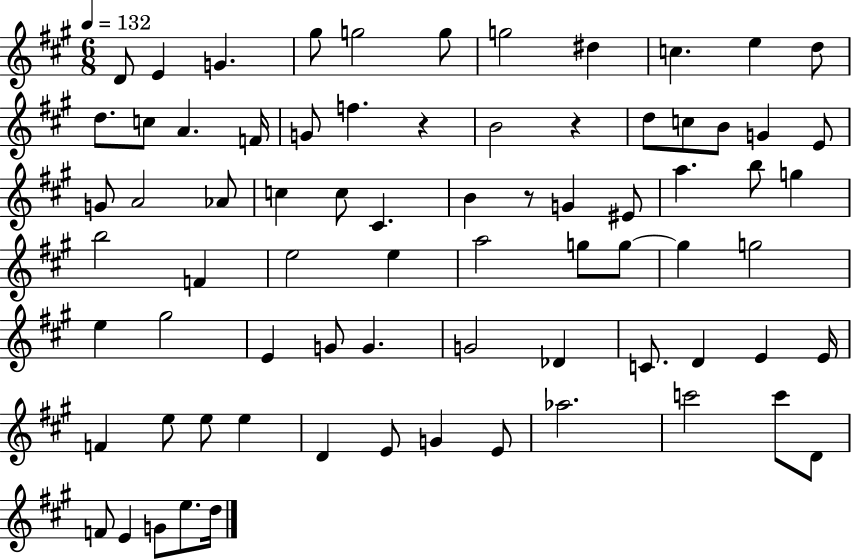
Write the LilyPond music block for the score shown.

{
  \clef treble
  \numericTimeSignature
  \time 6/8
  \key a \major
  \tempo 4 = 132
  d'8 e'4 g'4. | gis''8 g''2 g''8 | g''2 dis''4 | c''4. e''4 d''8 | \break d''8. c''8 a'4. f'16 | g'8 f''4. r4 | b'2 r4 | d''8 c''8 b'8 g'4 e'8 | \break g'8 a'2 aes'8 | c''4 c''8 cis'4. | b'4 r8 g'4 eis'8 | a''4. b''8 g''4 | \break b''2 f'4 | e''2 e''4 | a''2 g''8 g''8~ | g''4 g''2 | \break e''4 gis''2 | e'4 g'8 g'4. | g'2 des'4 | c'8. d'4 e'4 e'16 | \break f'4 e''8 e''8 e''4 | d'4 e'8 g'4 e'8 | aes''2. | c'''2 c'''8 d'8 | \break f'8 e'4 g'8 e''8. d''16 | \bar "|."
}